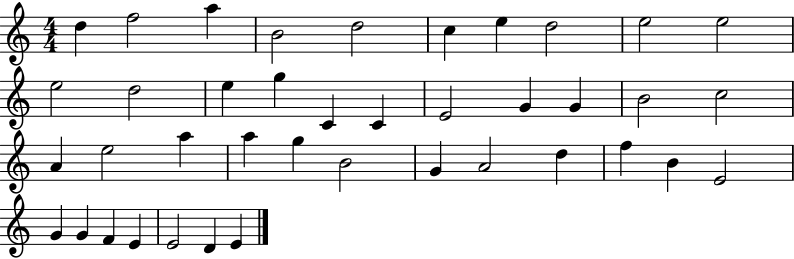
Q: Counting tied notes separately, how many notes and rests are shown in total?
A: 40